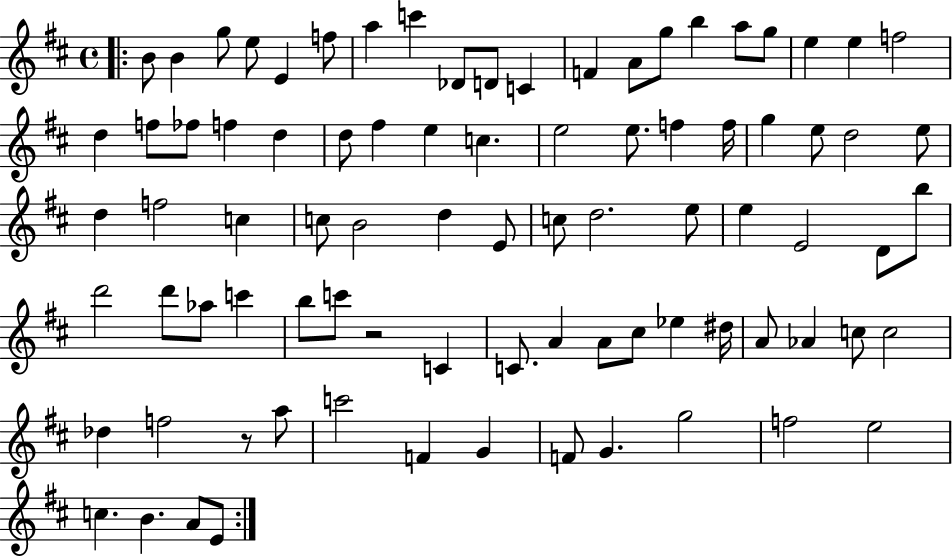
B4/e B4/q G5/e E5/e E4/q F5/e A5/q C6/q Db4/e D4/e C4/q F4/q A4/e G5/e B5/q A5/e G5/e E5/q E5/q F5/h D5/q F5/e Fb5/e F5/q D5/q D5/e F#5/q E5/q C5/q. E5/h E5/e. F5/q F5/s G5/q E5/e D5/h E5/e D5/q F5/h C5/q C5/e B4/h D5/q E4/e C5/e D5/h. E5/e E5/q E4/h D4/e B5/e D6/h D6/e Ab5/e C6/q B5/e C6/e R/h C4/q C4/e. A4/q A4/e C#5/e Eb5/q D#5/s A4/e Ab4/q C5/e C5/h Db5/q F5/h R/e A5/e C6/h F4/q G4/q F4/e G4/q. G5/h F5/h E5/h C5/q. B4/q. A4/e E4/e